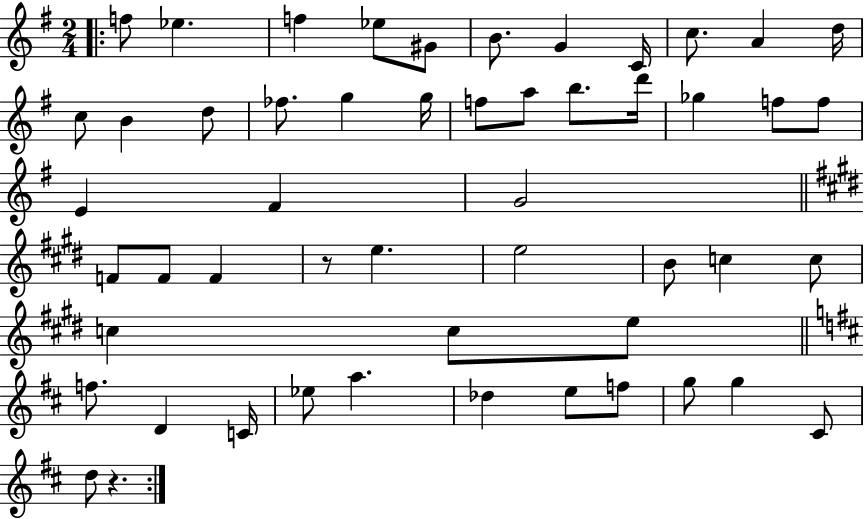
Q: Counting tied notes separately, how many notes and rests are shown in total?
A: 52